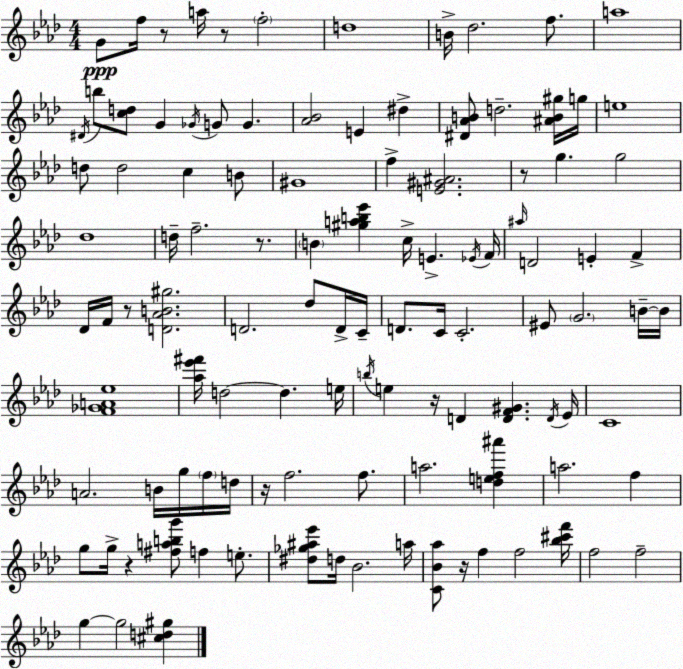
X:1
T:
M:4/4
L:1/8
K:Ab
!ppp!G f/2 z =a/2 z .f4 | =d8 | !accent!=B/2 d6 f3/2 | =a8 |
{/^D/2} =b [c=d] G2 {/_G/2} =G =G3 | [AB]4 =E2 !accent!^d2 | [^DA=B] !tenuto!=d6 [^A=B^g]/2 =g/2 | =e8 |
=d =d4 c2 =B | ^G8 | !accent!f2 [=E^G^A]6 | z g3 g4 |
d8 | !tenuto!=d/2 !tenuto!f6 z3/2 | =B2 [^g=a=be']2 !accent!c/2 !accent!=E3 {/_E/2} F/2 | {^a/2} =D4 .=E2 !accent!F2 |
D/2 F/2 z [=DA=B^g]6 | =D6 _d !accent!=D/2 !tenuto!C/2 | =D3/2 C/2 .C6 | ^E G6 !tenuto!=B/2- =B/2 |
[F_G=Ae]8 | [ae'^f']/2 =d4- =d3 =e/2 | {/=b/2} =e2 z/2 =D2 [=DF^G]3 {/=D/2} _E/2 | C8 |
=A6 =B/2 g/2 f/2 =d/2 | z/2 f6 f3/2 | =a6 [=d=ef^a']2 | =a6 f2 |
g !accent!g/2 z2 [^f=a=bg'] =f2 .=e3/2 | [^d_g^ae'] =d/2 B6 =a/2 | [CBa] z/2 f2 f4 [b^c'f']/2 | f4 !tenuto!f4 |
g2- g4 [^c=d^g]2 |]